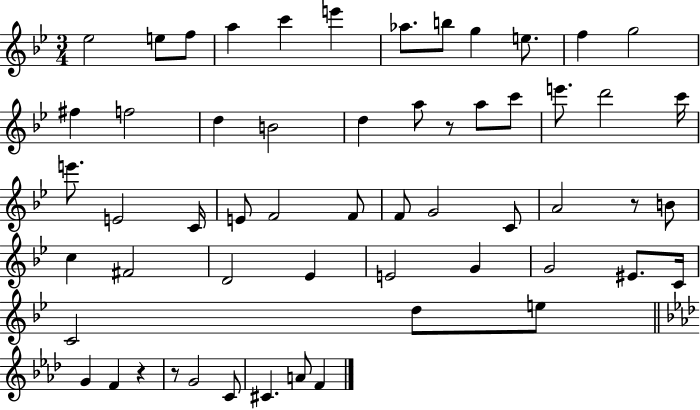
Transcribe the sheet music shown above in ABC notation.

X:1
T:
M:3/4
L:1/8
K:Bb
e4 =e f | a2 c'2 =e'2 | _a3/2 =b g2 =e3/2 | f2 g4 |
^f2 =f4 | d2 =B4 | d2 a z a c' | =e'3/2 d'4 c'/2 |
=e'3/2 =E4 C/2 | =E F4 F | F G4 C | A4 z =B |
c2 ^F4 | D4 E2 | =E4 G2 | G4 ^E3/2 C/2 |
C4 d =e ||
K:Fm
G2 F2 z2 | z G4 C | ^C3 =A F2 |]